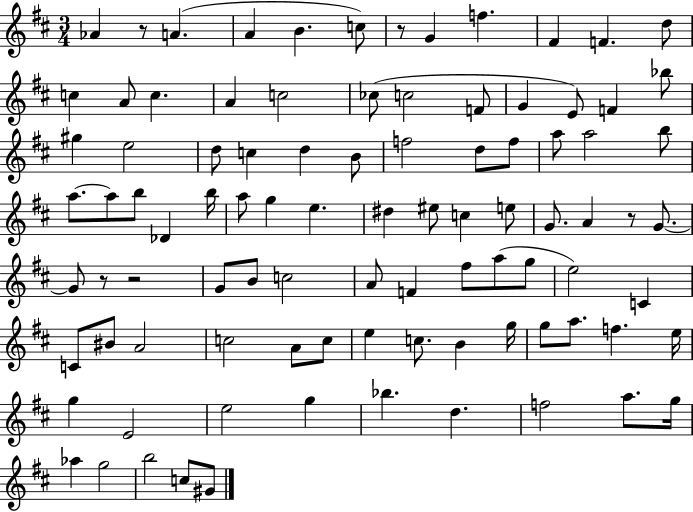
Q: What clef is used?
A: treble